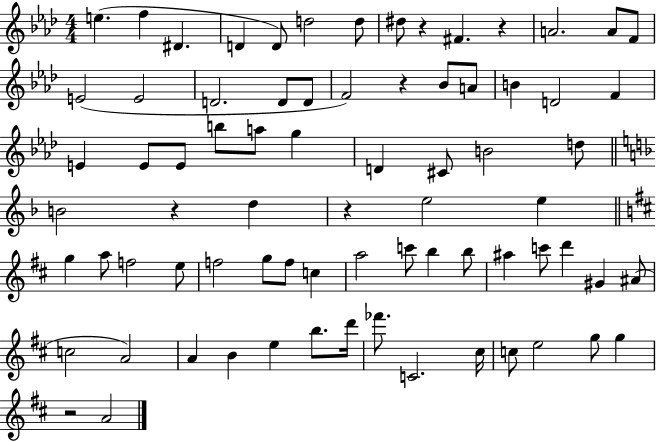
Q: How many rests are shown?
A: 6